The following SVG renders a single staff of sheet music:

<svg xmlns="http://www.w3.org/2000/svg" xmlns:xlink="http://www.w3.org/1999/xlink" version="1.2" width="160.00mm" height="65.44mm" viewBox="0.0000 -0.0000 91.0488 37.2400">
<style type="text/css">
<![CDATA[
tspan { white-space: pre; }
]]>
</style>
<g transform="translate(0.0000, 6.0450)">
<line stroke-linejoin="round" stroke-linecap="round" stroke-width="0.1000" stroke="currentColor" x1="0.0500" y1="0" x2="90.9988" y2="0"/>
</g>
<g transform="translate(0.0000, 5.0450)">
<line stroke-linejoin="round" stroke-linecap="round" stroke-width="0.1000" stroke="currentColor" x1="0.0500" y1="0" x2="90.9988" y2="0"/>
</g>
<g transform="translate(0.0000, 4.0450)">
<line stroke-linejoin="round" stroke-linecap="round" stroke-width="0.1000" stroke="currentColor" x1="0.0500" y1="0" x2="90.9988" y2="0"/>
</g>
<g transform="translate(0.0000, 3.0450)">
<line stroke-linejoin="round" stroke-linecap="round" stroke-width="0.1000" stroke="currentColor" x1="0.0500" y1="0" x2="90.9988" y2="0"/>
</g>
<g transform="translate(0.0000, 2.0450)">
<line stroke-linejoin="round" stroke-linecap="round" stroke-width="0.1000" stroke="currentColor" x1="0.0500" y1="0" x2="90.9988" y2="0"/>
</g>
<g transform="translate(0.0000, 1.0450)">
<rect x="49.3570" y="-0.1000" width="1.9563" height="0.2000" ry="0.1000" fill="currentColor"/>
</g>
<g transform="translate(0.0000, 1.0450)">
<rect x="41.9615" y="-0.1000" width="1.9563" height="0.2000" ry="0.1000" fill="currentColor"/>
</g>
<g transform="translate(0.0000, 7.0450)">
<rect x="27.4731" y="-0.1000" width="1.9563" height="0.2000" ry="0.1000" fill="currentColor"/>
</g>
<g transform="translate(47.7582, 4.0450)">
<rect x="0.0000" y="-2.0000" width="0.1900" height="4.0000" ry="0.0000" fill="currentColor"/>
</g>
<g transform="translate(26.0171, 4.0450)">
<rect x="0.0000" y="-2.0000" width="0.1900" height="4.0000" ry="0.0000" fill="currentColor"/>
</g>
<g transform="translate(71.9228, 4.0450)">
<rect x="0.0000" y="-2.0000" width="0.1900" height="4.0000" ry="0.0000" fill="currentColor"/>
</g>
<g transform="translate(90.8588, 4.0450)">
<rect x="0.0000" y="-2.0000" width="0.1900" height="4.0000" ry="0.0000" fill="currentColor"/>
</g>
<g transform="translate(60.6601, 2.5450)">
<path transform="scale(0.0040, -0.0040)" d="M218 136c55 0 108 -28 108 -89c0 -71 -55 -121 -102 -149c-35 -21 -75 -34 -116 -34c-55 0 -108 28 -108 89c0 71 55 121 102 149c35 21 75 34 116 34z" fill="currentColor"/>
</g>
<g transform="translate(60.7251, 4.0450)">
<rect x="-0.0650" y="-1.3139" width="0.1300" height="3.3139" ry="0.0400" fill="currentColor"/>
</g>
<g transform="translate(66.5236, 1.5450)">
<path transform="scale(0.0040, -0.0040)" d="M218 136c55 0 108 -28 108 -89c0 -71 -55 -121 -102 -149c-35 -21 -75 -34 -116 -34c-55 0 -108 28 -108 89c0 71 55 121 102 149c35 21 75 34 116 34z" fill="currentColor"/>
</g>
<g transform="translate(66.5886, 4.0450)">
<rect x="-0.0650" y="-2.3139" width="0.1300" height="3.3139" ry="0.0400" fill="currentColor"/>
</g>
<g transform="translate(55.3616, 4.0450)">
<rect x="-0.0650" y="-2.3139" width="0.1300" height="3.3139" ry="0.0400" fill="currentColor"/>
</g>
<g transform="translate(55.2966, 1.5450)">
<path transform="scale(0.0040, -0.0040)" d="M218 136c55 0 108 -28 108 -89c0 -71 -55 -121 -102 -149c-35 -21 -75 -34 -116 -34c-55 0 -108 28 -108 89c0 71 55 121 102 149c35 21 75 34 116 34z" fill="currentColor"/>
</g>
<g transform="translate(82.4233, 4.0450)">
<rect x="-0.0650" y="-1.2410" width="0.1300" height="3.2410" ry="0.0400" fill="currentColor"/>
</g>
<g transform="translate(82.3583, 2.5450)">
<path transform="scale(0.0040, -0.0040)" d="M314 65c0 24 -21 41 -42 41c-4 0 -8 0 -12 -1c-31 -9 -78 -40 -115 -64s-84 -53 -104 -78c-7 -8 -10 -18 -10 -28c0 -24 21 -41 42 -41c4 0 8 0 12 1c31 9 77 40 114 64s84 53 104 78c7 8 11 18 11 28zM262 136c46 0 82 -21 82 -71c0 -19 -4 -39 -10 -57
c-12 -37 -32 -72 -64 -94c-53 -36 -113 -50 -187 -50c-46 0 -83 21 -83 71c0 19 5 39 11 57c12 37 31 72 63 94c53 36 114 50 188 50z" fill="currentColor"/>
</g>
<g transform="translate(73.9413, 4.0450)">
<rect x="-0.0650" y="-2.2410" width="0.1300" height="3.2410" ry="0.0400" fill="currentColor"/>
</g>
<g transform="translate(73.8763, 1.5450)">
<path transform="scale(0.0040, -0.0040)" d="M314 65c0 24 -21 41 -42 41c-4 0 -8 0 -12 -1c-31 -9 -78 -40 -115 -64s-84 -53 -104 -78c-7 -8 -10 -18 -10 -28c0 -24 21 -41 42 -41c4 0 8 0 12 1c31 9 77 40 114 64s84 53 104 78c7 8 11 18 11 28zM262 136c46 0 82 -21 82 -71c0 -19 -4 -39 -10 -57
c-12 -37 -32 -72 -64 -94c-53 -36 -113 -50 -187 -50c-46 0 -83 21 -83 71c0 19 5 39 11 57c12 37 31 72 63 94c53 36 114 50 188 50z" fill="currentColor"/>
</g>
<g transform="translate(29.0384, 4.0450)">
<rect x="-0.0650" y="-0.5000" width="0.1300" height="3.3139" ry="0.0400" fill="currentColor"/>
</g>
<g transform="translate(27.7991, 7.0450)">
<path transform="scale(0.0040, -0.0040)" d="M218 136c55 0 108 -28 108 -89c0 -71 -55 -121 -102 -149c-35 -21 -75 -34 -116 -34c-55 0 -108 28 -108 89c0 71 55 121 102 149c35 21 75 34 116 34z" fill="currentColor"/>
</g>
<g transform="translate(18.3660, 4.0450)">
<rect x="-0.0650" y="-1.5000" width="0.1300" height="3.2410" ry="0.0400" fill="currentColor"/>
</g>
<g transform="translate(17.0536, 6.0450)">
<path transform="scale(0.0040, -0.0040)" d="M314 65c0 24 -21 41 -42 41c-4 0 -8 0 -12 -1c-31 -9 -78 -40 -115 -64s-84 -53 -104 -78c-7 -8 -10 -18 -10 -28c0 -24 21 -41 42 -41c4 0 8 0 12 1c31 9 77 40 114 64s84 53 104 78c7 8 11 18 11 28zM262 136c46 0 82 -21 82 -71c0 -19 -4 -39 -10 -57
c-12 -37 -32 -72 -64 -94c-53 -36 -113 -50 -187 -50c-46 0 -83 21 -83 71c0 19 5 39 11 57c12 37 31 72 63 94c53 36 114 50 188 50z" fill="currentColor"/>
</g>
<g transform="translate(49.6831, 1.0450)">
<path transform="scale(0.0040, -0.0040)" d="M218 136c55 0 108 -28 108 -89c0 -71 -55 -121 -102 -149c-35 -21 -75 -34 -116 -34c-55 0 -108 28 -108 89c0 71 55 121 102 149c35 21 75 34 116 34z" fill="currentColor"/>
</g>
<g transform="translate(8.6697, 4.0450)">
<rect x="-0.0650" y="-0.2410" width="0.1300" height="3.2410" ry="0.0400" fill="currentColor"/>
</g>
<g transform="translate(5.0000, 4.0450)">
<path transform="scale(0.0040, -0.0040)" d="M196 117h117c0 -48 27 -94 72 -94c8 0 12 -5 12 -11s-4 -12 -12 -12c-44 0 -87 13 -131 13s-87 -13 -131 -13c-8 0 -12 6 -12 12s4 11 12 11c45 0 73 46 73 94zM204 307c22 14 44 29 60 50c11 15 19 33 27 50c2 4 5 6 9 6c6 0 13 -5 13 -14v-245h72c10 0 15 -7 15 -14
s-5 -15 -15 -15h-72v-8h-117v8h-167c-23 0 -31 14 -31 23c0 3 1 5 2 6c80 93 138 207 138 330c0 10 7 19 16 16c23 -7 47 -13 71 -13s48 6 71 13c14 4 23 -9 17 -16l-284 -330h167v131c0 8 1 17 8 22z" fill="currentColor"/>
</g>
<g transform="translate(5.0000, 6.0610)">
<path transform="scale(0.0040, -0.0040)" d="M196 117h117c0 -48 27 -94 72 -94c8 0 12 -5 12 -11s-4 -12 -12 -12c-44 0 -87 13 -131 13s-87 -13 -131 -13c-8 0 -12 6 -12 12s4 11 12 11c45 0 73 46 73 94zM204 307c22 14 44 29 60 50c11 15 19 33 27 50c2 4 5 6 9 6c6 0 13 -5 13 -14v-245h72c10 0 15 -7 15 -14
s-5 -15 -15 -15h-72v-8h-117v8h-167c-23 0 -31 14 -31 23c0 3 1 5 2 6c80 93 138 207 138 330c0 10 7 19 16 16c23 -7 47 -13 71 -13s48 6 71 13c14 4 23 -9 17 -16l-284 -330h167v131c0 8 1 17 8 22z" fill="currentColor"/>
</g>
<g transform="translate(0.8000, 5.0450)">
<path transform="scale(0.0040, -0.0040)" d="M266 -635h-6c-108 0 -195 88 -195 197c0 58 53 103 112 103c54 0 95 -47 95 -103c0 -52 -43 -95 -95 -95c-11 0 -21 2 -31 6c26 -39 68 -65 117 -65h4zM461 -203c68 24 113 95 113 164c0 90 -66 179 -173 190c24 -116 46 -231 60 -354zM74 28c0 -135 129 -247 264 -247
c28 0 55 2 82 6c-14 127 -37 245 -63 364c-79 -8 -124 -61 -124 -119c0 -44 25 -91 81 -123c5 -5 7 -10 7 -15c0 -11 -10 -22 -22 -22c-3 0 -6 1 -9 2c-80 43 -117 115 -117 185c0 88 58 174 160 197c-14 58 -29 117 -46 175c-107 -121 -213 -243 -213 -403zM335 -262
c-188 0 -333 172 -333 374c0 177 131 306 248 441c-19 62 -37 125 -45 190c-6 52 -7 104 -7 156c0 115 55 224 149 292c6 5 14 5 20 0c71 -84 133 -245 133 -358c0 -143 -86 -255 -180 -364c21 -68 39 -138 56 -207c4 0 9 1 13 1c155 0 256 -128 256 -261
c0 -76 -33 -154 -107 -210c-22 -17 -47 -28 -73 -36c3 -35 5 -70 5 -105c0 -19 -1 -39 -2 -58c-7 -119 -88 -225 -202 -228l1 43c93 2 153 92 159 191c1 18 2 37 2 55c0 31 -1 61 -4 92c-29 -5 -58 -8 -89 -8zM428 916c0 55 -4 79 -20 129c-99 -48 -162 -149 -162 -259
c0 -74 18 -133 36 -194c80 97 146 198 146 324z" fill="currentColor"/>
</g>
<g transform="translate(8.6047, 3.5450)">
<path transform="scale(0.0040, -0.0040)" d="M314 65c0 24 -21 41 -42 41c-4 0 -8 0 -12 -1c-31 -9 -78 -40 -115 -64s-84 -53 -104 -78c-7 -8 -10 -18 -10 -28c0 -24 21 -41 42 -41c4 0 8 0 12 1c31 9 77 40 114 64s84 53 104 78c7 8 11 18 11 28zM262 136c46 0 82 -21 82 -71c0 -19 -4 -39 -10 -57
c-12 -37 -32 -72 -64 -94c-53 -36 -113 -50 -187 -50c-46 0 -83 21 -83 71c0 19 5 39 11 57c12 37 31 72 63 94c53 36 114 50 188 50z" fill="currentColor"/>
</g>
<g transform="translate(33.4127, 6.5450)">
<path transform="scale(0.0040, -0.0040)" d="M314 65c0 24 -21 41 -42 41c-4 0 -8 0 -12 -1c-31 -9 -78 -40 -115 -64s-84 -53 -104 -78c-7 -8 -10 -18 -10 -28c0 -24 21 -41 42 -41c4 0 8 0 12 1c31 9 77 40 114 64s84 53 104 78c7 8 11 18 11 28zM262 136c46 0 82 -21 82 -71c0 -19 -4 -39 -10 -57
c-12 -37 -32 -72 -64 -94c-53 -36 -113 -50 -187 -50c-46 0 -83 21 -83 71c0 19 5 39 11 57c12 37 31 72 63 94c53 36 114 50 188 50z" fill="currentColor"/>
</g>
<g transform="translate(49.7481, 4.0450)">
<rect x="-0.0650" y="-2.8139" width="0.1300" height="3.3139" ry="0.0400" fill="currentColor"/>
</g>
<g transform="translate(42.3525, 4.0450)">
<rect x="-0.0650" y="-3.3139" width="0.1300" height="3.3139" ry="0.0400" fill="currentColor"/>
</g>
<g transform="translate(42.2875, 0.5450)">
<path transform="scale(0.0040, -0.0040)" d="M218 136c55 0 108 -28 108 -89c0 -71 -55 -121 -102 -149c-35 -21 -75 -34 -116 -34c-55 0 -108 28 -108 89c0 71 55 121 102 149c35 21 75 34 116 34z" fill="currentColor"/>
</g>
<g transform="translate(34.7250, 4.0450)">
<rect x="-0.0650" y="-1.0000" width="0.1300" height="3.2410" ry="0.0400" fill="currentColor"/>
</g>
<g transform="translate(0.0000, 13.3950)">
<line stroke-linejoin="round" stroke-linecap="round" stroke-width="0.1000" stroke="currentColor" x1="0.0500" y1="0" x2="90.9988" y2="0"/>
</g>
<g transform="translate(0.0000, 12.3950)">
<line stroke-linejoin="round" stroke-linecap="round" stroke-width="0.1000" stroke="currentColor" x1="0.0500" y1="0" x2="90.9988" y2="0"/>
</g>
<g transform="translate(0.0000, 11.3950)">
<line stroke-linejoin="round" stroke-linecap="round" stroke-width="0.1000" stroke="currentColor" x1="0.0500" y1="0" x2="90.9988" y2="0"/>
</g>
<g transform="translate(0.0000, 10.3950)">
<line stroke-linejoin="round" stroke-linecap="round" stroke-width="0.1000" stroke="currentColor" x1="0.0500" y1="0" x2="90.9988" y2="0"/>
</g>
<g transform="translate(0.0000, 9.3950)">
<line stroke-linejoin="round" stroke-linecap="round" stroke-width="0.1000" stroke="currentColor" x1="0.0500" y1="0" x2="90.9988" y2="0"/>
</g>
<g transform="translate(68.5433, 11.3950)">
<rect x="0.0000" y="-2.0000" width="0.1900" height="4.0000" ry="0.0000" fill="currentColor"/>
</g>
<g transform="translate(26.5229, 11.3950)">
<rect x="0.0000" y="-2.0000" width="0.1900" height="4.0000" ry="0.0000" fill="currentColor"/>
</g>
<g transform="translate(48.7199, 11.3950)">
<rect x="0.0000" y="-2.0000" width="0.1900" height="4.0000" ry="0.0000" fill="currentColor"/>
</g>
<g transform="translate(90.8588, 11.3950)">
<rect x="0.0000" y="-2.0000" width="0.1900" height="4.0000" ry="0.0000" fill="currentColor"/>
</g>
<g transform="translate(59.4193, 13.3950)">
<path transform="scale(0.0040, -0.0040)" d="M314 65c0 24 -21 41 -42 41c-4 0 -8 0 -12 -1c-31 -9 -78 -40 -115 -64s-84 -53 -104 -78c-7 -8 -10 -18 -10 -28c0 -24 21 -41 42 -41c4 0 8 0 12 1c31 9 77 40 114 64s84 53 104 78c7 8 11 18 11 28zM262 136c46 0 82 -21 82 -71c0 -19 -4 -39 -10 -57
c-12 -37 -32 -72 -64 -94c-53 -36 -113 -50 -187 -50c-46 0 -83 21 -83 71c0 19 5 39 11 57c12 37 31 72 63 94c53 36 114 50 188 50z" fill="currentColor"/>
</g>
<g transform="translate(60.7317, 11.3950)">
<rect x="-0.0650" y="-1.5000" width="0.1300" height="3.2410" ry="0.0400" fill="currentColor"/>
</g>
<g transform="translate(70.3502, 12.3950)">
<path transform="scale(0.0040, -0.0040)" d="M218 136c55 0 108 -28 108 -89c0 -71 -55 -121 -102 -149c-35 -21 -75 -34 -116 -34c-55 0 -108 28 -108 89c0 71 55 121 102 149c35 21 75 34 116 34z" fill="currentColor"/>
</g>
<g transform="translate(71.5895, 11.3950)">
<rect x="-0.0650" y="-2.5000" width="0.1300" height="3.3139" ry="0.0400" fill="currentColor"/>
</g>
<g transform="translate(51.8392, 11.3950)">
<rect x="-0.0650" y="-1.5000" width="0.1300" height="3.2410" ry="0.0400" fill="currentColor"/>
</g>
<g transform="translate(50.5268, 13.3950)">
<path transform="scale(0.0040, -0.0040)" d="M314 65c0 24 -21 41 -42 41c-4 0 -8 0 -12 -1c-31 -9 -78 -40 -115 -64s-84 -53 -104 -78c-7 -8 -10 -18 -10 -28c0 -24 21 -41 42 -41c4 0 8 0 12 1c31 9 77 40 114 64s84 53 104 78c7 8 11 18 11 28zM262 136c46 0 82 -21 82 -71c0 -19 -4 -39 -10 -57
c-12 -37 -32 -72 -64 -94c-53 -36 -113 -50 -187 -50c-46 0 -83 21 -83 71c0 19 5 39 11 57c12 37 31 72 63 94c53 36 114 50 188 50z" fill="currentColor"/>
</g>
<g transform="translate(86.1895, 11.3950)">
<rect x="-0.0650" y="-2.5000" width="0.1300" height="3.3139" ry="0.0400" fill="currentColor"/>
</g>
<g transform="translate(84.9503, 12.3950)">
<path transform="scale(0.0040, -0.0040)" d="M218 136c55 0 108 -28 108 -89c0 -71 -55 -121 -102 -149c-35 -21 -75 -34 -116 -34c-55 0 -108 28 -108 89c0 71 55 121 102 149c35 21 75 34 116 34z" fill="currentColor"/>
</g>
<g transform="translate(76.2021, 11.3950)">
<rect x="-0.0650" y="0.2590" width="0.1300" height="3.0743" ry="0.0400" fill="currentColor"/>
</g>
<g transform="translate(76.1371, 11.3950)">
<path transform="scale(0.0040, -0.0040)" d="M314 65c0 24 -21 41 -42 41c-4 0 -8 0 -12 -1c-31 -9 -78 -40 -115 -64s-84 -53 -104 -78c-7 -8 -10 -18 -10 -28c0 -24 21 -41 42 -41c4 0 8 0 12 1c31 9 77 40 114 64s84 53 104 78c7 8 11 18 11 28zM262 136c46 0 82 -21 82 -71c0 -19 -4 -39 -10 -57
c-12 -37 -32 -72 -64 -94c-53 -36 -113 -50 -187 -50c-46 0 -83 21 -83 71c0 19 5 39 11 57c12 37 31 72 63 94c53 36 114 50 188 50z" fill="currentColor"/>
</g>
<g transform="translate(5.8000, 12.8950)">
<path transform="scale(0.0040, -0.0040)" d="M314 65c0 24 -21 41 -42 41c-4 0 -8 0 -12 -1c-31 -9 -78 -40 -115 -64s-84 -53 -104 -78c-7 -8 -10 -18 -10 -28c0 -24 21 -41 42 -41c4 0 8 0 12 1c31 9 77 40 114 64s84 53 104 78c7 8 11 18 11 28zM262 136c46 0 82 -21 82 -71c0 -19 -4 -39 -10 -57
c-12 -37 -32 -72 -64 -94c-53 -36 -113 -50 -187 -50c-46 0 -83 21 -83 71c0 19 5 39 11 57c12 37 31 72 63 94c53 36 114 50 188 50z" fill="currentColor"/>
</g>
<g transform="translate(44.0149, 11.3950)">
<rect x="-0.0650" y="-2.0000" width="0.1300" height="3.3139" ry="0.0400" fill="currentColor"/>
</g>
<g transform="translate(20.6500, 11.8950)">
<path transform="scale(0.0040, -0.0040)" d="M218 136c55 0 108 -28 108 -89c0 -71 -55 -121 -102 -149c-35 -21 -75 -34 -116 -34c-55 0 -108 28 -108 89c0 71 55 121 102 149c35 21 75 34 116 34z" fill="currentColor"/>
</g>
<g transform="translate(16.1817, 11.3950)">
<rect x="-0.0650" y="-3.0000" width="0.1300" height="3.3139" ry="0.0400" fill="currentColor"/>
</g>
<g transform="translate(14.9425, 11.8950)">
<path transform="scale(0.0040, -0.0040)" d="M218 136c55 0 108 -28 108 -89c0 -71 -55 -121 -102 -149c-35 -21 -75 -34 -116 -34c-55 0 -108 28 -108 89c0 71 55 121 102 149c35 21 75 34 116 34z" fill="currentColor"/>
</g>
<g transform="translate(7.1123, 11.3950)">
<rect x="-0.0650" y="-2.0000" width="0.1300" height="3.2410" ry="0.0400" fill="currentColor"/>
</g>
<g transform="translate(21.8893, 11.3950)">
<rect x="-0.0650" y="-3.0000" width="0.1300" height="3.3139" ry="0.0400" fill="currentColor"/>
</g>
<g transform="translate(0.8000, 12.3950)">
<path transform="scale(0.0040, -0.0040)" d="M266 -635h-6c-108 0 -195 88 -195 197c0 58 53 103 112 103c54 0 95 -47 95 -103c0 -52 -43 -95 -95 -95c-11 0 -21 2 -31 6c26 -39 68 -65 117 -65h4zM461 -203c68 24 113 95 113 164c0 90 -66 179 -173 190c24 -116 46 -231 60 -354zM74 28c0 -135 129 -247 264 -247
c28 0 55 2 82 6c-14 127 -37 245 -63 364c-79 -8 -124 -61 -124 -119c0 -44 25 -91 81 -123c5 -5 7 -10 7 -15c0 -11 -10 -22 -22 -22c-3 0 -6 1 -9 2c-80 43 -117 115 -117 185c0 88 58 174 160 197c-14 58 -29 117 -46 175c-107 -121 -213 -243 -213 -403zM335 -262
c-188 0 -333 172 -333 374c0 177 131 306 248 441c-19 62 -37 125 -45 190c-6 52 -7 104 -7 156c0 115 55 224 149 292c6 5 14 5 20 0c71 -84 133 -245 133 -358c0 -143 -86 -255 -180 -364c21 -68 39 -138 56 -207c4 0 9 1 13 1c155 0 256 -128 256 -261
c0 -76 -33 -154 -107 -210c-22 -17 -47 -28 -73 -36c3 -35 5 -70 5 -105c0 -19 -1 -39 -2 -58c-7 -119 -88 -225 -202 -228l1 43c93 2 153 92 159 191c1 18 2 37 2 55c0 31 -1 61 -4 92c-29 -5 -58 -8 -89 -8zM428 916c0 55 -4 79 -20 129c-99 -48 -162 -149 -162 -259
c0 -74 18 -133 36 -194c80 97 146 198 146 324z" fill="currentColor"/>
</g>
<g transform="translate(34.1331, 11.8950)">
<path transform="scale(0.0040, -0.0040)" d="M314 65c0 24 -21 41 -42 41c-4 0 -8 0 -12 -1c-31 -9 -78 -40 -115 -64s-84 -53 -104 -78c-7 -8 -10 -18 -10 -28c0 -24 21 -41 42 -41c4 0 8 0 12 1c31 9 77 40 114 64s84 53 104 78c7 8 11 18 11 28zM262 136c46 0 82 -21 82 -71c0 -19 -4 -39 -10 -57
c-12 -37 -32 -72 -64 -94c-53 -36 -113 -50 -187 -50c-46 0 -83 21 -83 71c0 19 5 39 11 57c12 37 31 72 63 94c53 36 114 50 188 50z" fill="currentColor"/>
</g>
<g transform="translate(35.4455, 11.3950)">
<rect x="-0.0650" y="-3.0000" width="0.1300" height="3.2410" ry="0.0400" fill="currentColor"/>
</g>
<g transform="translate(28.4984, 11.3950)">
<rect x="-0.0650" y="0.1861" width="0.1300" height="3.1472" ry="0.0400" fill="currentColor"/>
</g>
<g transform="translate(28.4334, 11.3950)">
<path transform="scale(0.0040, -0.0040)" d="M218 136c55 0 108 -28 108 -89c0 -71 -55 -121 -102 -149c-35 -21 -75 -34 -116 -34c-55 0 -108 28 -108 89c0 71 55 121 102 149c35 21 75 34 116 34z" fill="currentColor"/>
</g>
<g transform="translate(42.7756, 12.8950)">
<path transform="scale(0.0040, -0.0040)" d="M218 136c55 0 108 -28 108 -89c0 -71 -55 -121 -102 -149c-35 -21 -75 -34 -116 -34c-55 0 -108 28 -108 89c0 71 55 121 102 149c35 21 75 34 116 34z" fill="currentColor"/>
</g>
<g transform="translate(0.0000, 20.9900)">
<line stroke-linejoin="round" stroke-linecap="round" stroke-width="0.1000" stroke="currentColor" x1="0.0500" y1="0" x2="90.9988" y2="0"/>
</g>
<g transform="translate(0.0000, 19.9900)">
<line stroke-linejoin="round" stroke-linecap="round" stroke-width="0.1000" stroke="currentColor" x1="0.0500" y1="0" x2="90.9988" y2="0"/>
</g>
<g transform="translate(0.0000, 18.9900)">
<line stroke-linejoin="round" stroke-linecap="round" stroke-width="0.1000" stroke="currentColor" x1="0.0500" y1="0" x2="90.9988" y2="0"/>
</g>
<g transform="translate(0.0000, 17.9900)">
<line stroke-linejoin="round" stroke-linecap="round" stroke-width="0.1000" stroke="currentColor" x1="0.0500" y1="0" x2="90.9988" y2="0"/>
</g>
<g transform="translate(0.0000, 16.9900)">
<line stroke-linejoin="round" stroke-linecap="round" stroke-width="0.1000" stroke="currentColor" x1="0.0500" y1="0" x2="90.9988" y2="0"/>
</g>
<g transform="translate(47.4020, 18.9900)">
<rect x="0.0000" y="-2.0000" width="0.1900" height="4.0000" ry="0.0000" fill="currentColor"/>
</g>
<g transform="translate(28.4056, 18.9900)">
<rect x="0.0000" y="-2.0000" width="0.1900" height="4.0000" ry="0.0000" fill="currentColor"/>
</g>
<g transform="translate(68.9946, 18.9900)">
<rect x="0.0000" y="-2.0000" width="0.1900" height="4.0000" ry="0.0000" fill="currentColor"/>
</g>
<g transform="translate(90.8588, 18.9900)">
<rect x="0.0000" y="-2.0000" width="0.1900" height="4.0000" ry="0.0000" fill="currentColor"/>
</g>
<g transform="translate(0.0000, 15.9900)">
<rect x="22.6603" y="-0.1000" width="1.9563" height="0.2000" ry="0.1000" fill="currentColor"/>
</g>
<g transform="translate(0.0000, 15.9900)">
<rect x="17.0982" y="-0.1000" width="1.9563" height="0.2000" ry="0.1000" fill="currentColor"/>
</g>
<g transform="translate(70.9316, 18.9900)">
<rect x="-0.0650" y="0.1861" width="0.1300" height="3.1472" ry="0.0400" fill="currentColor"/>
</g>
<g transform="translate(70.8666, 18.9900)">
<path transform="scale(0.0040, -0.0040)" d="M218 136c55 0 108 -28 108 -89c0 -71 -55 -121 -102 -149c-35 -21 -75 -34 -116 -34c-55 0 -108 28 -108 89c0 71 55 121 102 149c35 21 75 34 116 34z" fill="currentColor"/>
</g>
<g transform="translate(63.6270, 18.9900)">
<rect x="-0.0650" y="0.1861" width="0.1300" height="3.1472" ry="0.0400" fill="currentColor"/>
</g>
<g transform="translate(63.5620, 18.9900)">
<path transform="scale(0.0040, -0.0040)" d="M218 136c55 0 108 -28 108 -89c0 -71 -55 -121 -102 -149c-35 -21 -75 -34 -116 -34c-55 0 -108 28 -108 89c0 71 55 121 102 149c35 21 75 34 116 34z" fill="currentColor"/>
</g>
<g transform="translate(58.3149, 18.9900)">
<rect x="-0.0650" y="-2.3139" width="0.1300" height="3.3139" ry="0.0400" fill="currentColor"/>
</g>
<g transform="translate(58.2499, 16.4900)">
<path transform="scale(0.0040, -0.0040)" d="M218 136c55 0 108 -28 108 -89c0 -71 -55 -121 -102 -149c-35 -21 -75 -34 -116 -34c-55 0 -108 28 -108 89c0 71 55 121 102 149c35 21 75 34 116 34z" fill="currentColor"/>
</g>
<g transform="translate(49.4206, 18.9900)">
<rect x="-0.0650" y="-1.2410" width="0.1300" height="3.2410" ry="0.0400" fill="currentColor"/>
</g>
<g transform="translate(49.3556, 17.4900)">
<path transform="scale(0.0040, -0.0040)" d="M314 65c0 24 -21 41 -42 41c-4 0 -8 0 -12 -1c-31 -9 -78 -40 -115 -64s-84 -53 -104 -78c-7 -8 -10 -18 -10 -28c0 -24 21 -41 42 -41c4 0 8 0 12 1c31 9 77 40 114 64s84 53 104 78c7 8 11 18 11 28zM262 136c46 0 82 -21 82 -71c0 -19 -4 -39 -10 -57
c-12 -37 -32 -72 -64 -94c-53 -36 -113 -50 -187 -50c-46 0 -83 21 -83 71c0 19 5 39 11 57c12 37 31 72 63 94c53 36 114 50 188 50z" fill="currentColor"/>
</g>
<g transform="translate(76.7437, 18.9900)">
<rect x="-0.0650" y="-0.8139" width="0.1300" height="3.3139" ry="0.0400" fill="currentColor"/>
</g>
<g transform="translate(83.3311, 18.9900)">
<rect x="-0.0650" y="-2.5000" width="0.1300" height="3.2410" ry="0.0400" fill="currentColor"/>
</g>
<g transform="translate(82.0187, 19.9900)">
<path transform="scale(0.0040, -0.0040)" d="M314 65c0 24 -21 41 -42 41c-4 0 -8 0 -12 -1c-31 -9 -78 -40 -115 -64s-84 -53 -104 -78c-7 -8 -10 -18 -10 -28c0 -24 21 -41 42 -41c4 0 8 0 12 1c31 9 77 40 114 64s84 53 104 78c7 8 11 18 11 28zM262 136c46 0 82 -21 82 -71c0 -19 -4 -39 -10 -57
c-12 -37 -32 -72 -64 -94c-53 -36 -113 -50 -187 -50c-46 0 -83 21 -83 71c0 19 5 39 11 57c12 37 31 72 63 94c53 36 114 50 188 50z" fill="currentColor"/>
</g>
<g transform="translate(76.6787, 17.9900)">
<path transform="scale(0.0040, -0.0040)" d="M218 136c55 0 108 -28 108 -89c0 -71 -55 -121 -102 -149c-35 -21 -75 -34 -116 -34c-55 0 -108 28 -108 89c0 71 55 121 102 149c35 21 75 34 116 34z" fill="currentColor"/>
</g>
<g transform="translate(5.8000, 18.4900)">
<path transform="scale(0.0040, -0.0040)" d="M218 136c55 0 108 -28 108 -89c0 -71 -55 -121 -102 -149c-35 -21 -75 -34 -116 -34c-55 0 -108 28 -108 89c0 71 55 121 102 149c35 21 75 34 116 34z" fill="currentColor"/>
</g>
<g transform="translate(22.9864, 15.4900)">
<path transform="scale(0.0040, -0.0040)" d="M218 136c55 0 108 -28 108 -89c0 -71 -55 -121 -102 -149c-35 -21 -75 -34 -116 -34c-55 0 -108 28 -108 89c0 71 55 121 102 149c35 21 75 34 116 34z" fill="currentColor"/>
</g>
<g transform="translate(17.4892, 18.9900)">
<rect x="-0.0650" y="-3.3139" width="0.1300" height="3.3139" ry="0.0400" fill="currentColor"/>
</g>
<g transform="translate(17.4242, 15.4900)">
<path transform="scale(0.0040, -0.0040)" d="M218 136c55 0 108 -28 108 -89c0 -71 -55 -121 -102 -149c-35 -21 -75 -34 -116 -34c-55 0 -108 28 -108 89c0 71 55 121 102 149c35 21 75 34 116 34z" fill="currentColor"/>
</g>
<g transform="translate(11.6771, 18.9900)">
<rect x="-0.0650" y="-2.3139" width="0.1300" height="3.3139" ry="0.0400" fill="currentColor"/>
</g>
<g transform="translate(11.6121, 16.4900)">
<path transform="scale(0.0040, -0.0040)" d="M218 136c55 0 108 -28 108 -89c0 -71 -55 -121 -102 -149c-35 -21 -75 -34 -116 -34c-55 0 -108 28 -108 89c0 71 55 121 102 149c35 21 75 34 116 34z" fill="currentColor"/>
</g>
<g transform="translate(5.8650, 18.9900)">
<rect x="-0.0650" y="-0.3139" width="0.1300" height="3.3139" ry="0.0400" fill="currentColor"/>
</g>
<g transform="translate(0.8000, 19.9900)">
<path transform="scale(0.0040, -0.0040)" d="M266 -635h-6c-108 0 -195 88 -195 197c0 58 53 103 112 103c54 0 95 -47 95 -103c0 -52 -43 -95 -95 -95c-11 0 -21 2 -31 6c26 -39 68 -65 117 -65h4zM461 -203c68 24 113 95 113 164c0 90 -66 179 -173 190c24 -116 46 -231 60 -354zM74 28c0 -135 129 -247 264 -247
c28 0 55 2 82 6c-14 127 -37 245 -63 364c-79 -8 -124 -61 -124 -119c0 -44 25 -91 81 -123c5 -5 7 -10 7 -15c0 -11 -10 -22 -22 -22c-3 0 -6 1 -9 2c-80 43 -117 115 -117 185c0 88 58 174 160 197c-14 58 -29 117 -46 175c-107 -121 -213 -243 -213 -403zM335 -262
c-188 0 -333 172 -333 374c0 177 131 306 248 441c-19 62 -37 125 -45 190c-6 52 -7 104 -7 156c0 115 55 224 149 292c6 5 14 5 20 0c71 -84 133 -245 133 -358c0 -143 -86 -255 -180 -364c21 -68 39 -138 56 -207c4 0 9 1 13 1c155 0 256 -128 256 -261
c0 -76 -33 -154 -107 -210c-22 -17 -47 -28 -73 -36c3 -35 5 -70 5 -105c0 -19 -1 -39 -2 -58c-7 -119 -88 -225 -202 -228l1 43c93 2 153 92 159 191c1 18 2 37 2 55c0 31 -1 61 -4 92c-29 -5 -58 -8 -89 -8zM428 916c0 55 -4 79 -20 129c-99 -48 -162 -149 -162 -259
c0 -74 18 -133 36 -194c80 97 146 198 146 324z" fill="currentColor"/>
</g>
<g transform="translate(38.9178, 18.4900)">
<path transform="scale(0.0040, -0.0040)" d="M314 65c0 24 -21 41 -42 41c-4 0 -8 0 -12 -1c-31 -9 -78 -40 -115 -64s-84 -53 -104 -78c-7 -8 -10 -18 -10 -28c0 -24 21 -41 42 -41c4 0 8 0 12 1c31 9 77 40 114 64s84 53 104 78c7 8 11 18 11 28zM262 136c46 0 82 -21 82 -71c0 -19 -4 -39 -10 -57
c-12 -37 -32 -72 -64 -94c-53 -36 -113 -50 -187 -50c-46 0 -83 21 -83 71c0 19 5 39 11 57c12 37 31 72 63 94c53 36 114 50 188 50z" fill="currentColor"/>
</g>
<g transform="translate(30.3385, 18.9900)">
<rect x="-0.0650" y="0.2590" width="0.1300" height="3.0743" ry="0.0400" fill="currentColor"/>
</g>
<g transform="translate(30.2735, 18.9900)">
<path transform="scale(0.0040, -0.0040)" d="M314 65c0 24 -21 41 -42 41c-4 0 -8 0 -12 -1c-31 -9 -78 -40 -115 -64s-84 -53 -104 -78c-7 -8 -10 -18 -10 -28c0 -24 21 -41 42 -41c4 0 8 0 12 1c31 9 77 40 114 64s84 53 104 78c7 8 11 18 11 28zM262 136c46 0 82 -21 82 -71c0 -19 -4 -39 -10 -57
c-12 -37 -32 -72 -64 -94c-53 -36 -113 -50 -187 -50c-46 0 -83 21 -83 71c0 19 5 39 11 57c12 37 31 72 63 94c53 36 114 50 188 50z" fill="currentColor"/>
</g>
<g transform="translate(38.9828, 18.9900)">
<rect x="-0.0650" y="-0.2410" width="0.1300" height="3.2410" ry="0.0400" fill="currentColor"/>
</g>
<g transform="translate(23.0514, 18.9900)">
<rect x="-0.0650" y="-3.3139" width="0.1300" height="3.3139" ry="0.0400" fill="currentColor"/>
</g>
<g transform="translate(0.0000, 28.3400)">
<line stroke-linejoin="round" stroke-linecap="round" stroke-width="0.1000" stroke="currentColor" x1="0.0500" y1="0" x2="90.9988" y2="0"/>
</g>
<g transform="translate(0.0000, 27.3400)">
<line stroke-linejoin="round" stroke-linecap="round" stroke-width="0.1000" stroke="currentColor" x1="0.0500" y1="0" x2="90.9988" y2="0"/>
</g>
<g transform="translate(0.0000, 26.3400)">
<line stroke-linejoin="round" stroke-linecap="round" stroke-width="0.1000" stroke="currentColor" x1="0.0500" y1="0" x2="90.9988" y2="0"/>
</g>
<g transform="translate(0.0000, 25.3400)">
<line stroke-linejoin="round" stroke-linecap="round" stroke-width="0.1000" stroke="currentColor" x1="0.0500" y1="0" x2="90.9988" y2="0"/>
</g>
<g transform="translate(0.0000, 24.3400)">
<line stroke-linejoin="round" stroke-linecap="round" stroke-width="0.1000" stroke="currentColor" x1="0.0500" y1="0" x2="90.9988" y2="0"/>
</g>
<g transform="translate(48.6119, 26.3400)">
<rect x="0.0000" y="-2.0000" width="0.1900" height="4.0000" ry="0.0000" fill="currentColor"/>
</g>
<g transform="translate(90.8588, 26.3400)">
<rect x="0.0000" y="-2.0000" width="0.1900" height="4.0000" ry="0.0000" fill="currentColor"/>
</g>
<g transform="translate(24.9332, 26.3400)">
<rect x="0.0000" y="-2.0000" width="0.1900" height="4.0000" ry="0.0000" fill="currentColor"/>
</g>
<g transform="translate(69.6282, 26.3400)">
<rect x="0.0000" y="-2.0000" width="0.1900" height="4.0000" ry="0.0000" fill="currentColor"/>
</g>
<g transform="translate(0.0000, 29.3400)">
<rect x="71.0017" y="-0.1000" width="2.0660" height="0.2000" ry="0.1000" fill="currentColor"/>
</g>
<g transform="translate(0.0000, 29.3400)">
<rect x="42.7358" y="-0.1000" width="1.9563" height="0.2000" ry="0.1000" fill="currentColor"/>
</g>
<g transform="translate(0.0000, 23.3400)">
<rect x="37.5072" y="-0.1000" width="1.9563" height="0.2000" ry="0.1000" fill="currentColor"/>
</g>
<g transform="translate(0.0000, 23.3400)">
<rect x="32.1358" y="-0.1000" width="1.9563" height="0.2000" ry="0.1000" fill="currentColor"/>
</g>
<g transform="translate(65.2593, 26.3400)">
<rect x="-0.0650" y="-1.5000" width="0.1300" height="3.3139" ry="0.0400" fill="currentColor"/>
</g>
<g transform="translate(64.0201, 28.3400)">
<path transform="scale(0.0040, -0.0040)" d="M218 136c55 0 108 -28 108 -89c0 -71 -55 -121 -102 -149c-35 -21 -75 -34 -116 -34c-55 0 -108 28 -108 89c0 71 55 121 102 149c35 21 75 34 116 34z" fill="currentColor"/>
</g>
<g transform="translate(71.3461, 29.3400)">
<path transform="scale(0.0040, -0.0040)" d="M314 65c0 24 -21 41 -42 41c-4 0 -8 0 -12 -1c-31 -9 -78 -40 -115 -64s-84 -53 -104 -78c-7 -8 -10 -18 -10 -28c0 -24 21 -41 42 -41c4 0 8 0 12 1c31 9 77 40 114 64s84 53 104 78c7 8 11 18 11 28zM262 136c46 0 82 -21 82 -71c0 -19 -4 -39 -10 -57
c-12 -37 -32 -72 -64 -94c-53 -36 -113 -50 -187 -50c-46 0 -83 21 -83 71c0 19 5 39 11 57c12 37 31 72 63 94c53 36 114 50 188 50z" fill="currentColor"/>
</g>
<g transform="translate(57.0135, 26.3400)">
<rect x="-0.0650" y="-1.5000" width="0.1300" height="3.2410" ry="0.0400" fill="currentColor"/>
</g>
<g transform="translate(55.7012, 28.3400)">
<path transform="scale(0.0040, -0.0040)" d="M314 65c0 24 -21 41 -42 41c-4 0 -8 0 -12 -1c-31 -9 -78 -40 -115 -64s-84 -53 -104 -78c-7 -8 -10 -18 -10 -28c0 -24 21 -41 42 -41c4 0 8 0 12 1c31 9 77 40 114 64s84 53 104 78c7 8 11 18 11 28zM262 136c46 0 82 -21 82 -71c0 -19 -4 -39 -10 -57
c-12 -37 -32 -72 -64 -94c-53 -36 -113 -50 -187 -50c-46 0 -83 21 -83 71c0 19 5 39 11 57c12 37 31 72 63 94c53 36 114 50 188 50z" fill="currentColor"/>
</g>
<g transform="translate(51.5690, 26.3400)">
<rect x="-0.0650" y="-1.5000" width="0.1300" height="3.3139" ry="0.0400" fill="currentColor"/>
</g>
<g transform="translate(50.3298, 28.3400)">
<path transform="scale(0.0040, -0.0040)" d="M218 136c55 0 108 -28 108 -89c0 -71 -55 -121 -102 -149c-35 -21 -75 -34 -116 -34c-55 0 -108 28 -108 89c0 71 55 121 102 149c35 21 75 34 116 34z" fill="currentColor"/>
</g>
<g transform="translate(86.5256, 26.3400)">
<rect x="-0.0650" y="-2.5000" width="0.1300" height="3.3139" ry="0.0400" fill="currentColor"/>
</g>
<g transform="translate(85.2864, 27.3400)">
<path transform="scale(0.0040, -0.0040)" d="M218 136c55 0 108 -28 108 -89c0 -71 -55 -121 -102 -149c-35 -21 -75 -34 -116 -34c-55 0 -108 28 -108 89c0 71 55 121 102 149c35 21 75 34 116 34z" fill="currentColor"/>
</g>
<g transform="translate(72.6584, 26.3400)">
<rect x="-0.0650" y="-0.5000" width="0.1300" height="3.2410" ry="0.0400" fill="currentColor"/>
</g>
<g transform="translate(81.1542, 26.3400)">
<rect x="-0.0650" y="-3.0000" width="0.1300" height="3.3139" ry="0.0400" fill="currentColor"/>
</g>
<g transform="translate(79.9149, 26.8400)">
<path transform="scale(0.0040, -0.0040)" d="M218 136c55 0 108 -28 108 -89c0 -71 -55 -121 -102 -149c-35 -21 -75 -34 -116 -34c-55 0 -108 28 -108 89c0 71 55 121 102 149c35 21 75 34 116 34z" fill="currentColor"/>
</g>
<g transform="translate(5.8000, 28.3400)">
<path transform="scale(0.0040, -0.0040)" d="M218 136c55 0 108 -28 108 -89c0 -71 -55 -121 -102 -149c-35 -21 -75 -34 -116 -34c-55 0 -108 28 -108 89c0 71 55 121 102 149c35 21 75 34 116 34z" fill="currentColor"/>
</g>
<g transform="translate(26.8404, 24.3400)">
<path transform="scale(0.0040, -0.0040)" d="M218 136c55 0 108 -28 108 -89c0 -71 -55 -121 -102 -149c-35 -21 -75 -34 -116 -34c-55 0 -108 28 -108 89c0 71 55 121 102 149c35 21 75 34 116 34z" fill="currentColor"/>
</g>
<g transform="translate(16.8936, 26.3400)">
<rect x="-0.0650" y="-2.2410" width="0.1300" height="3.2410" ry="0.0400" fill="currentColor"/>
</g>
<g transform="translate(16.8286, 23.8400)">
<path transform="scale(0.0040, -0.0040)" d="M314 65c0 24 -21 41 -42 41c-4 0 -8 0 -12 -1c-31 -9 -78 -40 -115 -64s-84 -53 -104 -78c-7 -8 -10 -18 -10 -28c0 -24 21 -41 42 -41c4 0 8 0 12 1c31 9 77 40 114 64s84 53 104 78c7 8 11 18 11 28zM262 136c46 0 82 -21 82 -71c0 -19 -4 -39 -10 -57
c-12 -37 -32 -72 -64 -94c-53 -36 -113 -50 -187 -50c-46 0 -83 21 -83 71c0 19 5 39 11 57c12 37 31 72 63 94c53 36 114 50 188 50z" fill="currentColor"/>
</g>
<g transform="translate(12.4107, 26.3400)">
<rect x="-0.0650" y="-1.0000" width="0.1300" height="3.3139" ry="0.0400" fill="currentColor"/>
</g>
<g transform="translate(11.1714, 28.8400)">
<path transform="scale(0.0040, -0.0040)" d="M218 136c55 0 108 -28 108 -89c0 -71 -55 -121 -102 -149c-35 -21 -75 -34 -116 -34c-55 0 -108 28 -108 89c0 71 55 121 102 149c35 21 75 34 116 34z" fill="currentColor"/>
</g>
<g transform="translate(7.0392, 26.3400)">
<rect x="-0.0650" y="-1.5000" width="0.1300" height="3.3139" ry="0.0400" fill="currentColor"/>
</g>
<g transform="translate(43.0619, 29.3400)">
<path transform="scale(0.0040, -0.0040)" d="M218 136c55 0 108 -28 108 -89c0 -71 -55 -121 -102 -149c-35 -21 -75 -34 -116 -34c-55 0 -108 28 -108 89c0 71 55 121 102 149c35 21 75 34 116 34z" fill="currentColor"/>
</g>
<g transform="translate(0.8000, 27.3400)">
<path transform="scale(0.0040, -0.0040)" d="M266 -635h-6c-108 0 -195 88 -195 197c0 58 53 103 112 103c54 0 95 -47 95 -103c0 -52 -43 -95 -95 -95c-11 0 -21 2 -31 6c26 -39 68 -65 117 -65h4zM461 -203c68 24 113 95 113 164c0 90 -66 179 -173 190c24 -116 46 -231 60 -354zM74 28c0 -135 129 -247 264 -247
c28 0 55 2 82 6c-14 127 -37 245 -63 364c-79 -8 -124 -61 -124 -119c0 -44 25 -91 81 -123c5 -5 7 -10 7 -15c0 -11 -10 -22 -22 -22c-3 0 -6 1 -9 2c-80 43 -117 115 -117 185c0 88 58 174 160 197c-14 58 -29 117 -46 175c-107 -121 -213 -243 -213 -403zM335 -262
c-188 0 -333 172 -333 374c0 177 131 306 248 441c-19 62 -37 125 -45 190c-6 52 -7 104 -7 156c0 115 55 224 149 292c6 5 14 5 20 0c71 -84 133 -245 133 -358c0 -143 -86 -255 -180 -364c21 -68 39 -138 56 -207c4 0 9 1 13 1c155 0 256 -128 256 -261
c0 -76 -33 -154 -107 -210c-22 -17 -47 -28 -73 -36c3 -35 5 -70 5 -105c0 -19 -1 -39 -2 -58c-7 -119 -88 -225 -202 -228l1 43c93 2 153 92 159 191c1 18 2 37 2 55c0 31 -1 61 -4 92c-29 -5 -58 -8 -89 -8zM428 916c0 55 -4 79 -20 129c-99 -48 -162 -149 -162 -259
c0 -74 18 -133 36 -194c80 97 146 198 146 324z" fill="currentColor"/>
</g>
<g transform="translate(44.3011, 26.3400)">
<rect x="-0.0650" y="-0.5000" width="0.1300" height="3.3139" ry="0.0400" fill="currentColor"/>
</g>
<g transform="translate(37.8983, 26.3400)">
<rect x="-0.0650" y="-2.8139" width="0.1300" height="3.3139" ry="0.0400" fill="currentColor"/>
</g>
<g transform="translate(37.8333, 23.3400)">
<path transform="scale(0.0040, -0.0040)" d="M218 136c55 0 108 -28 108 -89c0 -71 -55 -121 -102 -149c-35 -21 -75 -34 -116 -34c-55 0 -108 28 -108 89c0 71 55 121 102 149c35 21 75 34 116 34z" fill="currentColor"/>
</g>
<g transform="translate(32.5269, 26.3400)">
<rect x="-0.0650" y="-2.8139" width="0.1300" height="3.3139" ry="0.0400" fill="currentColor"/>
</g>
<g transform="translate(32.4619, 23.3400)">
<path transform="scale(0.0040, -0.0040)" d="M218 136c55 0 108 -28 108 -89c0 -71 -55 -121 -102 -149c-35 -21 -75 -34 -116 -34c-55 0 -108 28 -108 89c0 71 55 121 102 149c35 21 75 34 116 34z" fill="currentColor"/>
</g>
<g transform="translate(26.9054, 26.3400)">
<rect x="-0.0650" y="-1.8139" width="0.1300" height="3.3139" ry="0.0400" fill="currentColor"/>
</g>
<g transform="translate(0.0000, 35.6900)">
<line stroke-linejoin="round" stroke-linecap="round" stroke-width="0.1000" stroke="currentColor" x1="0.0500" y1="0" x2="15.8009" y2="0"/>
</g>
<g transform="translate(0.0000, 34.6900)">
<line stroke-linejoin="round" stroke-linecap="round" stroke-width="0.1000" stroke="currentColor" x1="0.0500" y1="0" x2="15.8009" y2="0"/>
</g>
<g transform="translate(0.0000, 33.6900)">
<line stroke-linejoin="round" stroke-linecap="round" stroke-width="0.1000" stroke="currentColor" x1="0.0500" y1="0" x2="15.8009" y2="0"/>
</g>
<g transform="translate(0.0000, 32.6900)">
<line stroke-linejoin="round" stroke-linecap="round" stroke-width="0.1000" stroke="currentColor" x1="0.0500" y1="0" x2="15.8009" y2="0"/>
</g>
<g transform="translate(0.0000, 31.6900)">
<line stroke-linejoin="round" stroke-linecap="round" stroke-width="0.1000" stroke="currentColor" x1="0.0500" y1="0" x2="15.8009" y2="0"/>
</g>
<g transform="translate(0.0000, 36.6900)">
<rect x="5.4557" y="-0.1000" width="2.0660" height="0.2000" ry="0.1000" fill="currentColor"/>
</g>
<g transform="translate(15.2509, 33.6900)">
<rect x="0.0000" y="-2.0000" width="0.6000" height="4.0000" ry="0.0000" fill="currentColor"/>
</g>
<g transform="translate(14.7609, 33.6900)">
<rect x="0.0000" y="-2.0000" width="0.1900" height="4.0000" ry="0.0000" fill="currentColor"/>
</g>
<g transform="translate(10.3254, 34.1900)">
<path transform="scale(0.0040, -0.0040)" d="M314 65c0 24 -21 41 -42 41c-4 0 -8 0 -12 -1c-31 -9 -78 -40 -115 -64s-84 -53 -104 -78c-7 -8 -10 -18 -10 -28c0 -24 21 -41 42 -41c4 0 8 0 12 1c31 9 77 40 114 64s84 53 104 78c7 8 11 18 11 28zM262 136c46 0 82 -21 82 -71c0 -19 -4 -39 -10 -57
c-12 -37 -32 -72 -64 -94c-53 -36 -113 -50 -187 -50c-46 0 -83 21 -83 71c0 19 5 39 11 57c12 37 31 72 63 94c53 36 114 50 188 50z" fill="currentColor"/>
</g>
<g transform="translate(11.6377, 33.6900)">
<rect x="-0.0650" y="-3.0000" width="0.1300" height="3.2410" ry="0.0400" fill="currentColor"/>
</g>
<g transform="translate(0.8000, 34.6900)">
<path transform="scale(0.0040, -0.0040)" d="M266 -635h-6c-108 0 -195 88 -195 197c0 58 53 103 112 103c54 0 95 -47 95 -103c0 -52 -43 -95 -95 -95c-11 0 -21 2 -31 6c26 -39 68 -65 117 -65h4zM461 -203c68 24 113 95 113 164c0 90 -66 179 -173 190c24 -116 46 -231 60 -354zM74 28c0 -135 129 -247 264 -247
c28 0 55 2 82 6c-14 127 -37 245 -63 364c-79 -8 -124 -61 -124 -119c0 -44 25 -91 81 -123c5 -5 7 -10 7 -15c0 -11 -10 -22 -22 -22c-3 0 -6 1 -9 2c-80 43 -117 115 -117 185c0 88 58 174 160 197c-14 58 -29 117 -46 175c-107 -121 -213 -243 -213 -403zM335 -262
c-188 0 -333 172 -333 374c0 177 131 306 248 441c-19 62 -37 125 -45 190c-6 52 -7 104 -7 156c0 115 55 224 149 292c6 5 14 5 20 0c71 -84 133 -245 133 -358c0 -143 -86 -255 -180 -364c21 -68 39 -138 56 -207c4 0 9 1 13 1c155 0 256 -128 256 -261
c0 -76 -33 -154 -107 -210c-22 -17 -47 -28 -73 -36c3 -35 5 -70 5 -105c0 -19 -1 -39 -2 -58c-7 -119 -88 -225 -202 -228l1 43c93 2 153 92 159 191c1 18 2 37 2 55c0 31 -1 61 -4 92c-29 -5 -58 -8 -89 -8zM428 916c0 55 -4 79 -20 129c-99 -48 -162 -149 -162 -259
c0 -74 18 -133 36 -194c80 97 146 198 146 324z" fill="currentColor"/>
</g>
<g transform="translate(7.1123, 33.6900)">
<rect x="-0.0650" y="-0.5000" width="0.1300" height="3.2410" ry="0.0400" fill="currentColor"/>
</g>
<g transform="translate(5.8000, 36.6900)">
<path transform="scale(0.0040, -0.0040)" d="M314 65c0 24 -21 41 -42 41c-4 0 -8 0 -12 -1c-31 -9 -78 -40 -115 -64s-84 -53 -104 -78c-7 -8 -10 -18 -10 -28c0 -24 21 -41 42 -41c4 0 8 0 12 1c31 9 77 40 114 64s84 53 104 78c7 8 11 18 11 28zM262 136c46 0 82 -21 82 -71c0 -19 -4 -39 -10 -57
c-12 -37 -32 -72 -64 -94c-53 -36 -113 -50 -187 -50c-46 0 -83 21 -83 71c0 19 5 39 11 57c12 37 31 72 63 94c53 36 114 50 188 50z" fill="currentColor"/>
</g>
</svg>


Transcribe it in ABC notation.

X:1
T:
M:4/4
L:1/8
K:C
c4 E4 | C2 D4 b2 | a2 g2 e2 g2 | g4 e4 |
F4 A2 A2 | B2 A4 F2 | E4 E4 | G2 B4 G2 |
c2 g2 b2 b2 | B4 c4 | e4 g2 B2 | B2 d2 G4 |
E2 D2 g4 | f2 a2 a2 C2 | E2 E4 E2 | C4 A2 G2 |
C4 A4 |]